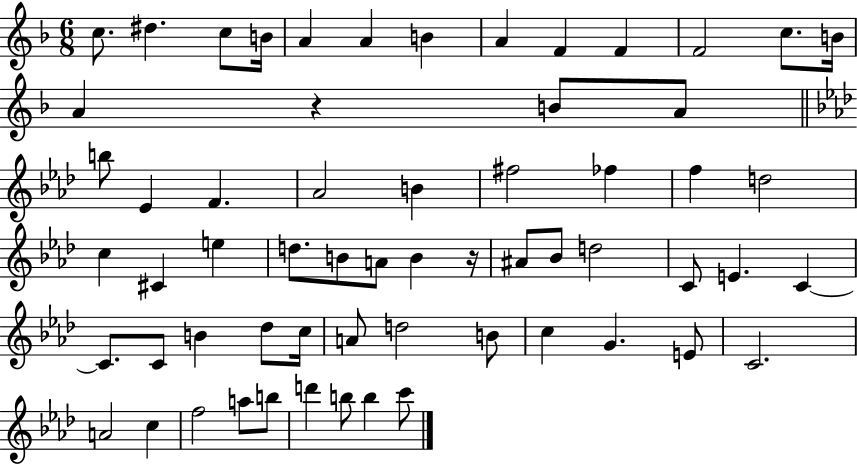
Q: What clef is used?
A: treble